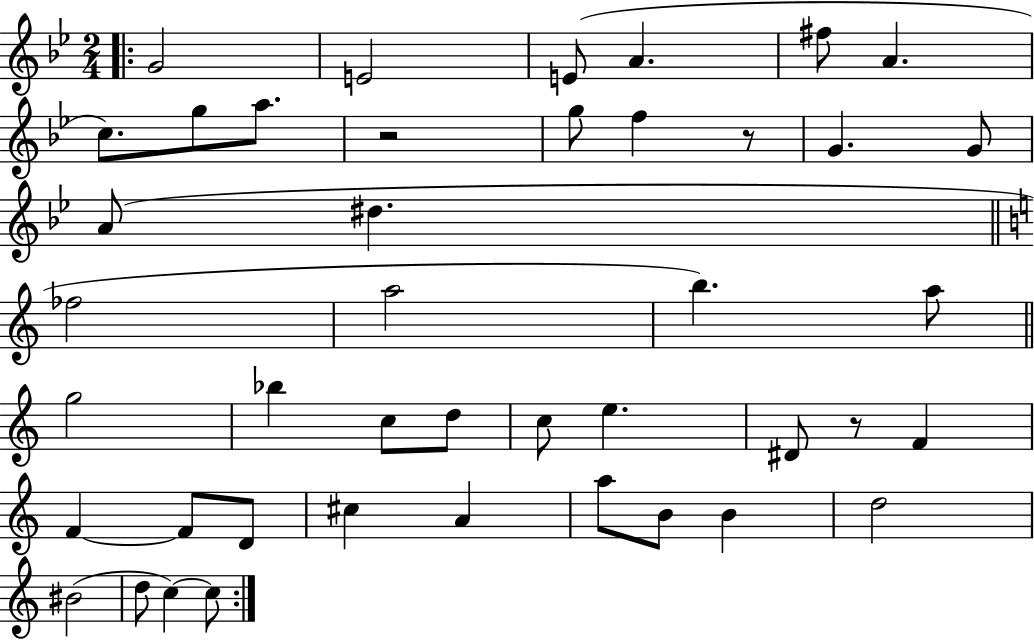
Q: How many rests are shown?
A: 3